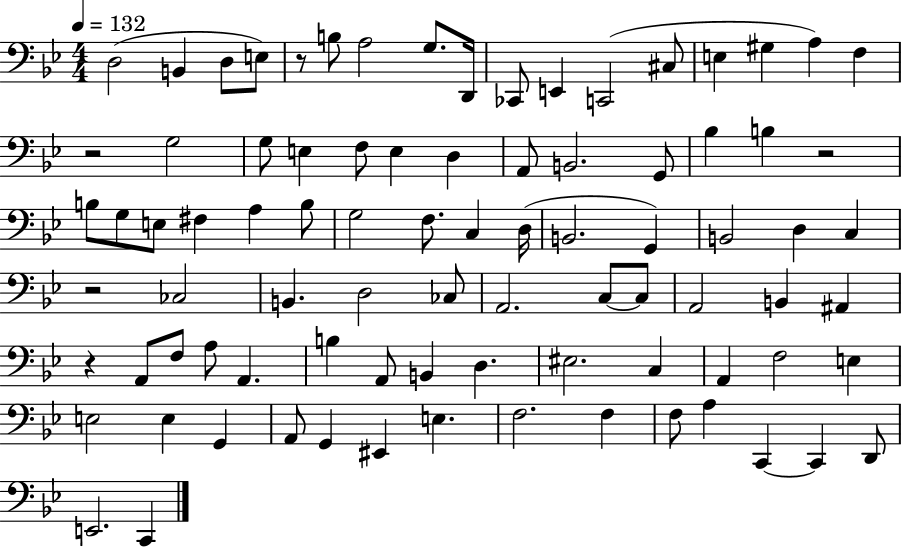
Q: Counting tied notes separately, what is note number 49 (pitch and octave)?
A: C3